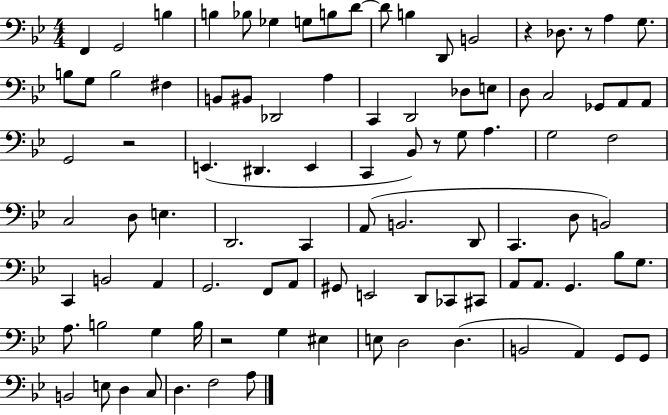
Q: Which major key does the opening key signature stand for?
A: Bb major